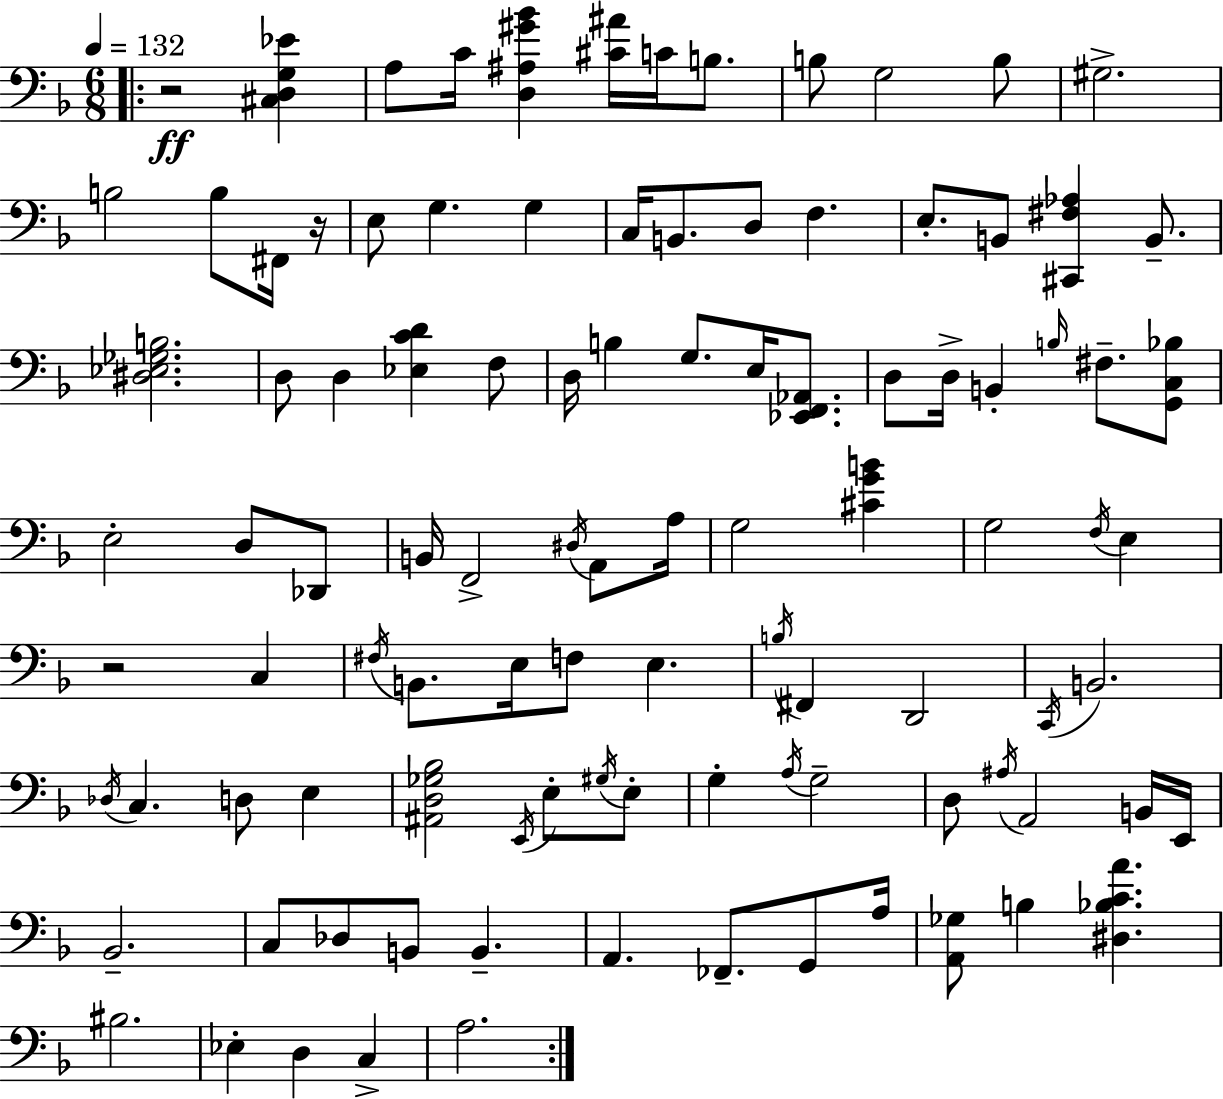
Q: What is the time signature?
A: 6/8